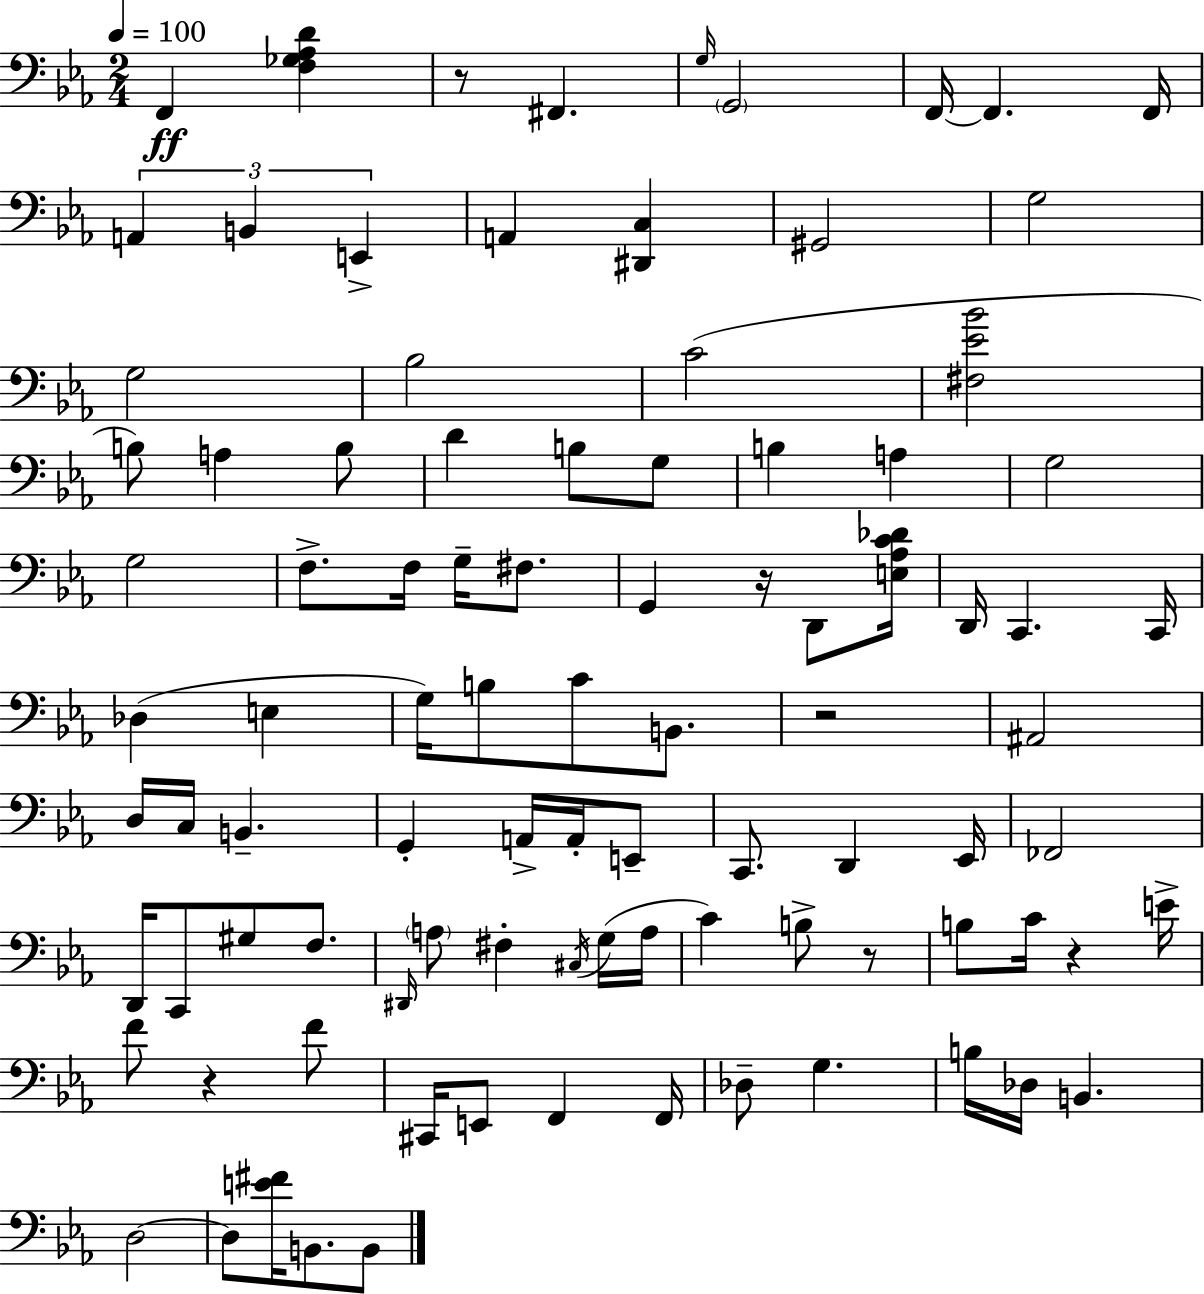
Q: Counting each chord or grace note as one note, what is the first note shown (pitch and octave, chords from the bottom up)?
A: F2